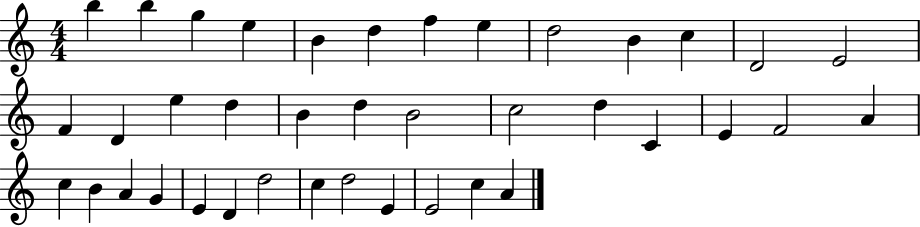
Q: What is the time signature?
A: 4/4